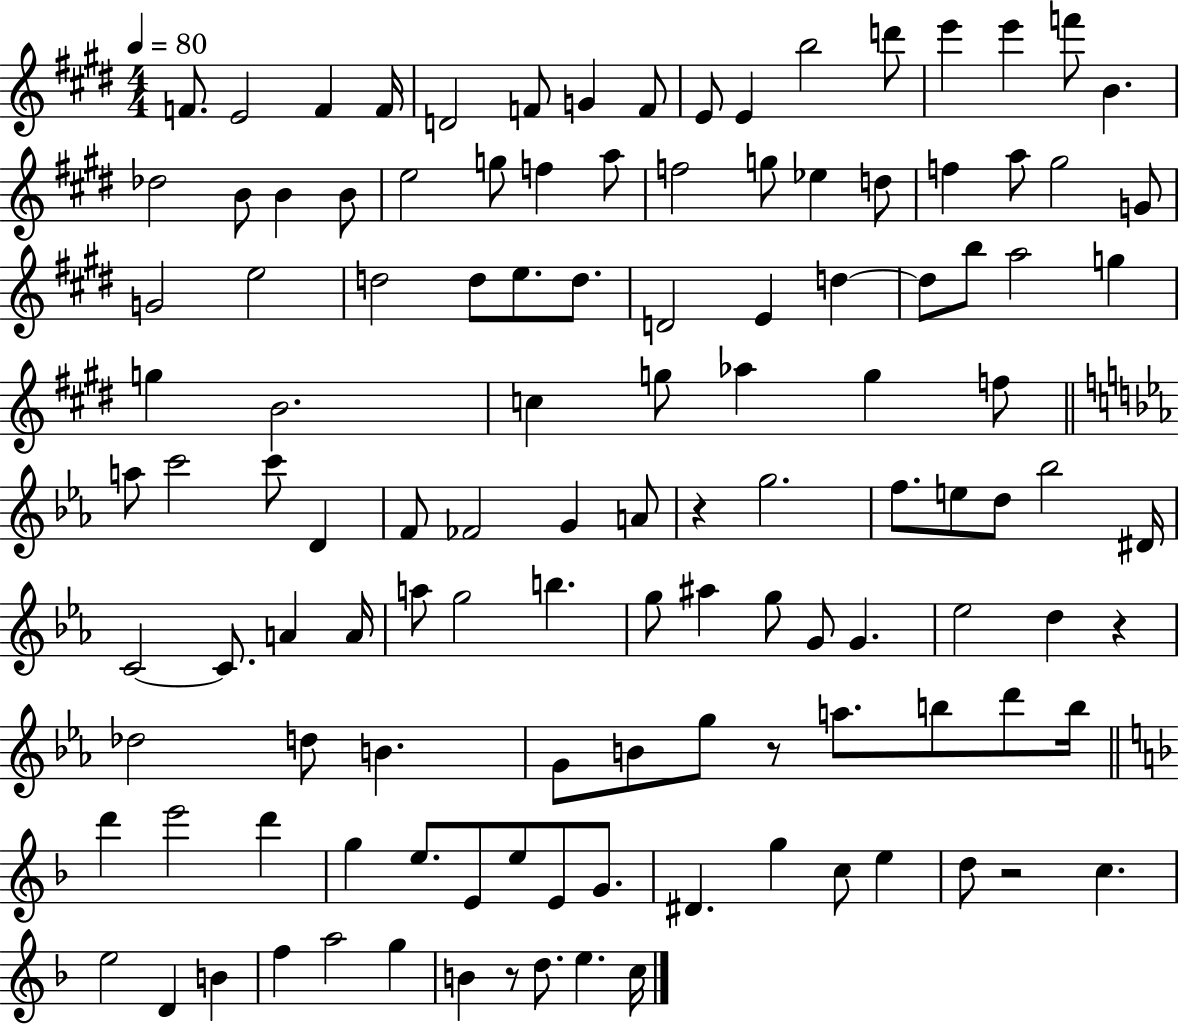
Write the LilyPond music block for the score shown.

{
  \clef treble
  \numericTimeSignature
  \time 4/4
  \key e \major
  \tempo 4 = 80
  f'8. e'2 f'4 f'16 | d'2 f'8 g'4 f'8 | e'8 e'4 b''2 d'''8 | e'''4 e'''4 f'''8 b'4. | \break des''2 b'8 b'4 b'8 | e''2 g''8 f''4 a''8 | f''2 g''8 ees''4 d''8 | f''4 a''8 gis''2 g'8 | \break g'2 e''2 | d''2 d''8 e''8. d''8. | d'2 e'4 d''4~ | d''8 b''8 a''2 g''4 | \break g''4 b'2. | c''4 g''8 aes''4 g''4 f''8 | \bar "||" \break \key ees \major a''8 c'''2 c'''8 d'4 | f'8 fes'2 g'4 a'8 | r4 g''2. | f''8. e''8 d''8 bes''2 dis'16 | \break c'2~ c'8. a'4 a'16 | a''8 g''2 b''4. | g''8 ais''4 g''8 g'8 g'4. | ees''2 d''4 r4 | \break des''2 d''8 b'4. | g'8 b'8 g''8 r8 a''8. b''8 d'''8 b''16 | \bar "||" \break \key f \major d'''4 e'''2 d'''4 | g''4 e''8. e'8 e''8 e'8 g'8. | dis'4. g''4 c''8 e''4 | d''8 r2 c''4. | \break e''2 d'4 b'4 | f''4 a''2 g''4 | b'4 r8 d''8. e''4. c''16 | \bar "|."
}